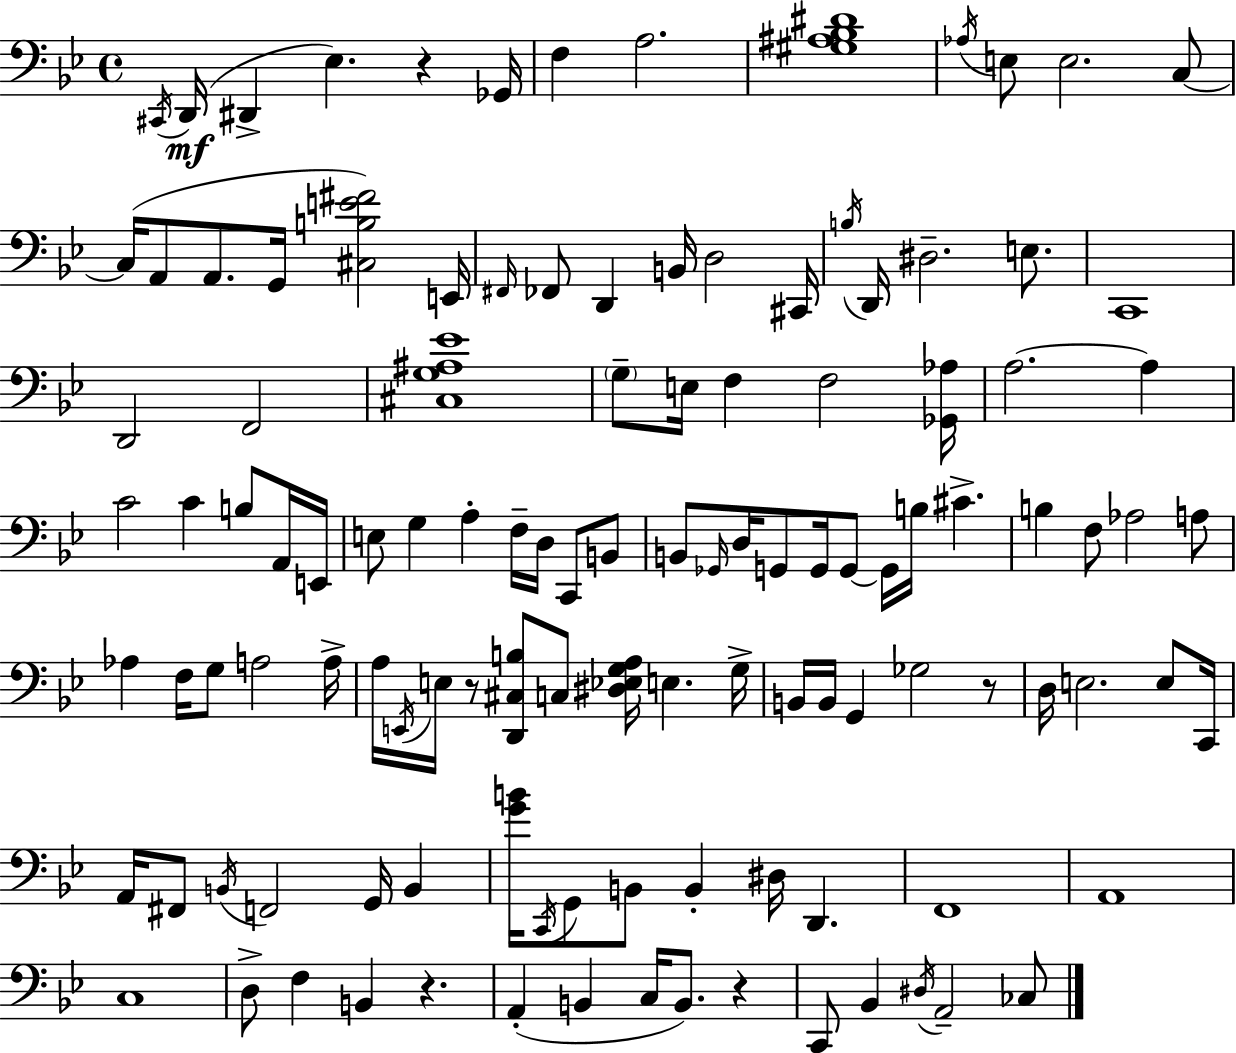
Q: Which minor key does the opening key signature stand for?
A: G minor